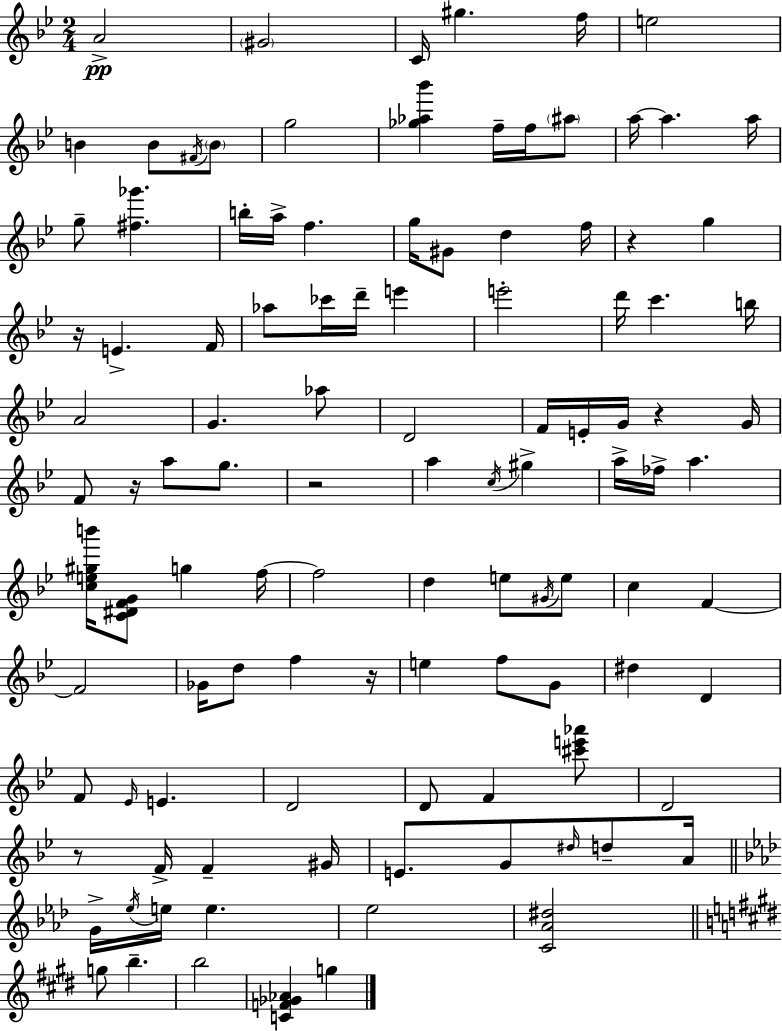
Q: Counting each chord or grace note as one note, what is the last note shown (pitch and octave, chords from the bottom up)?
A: G5